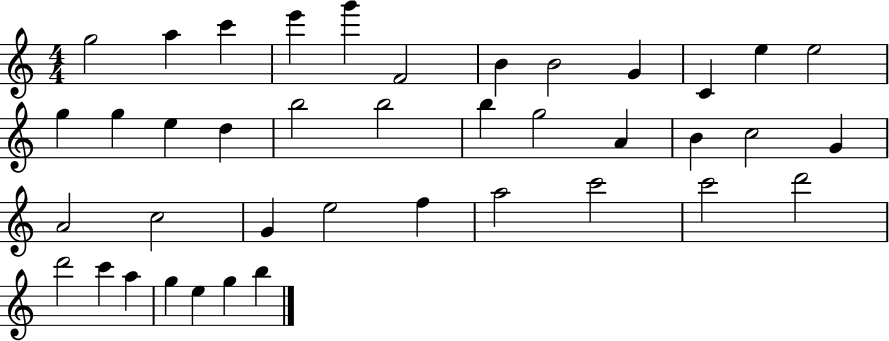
X:1
T:
M:4/4
L:1/8
K:C
g4 a2 c'2 | e'2 g'2 F4 | B2 B4 G2 | C2 e2 e4 |
g2 g2 e2 d2 | b4 b4 | b2 g4 A2 | B2 c4 G2 |
A4 c4 | G2 e4 f2 | a4 c'4 | c'4 d'4 |
d'4 c'2 a2 | g2 e2 g2 b2 |]